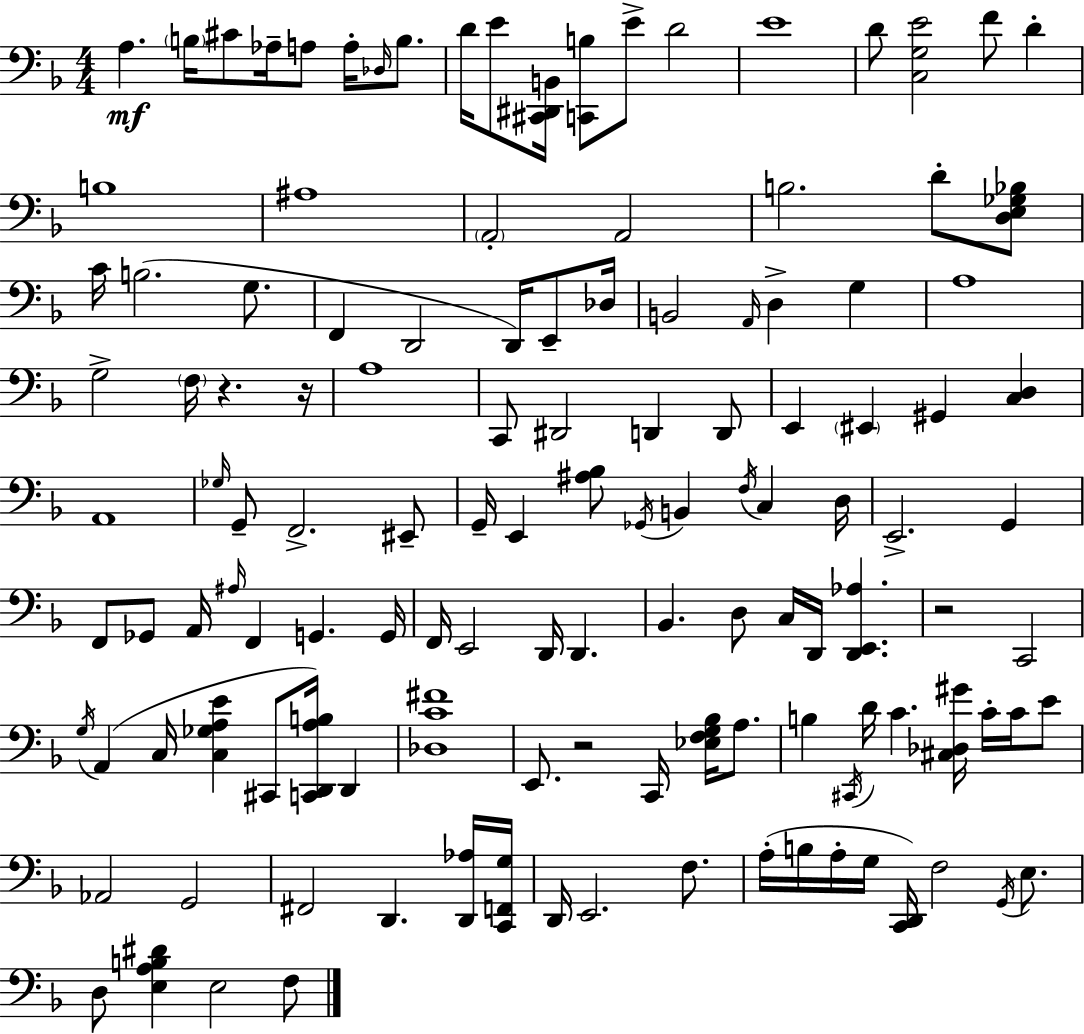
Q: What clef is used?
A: bass